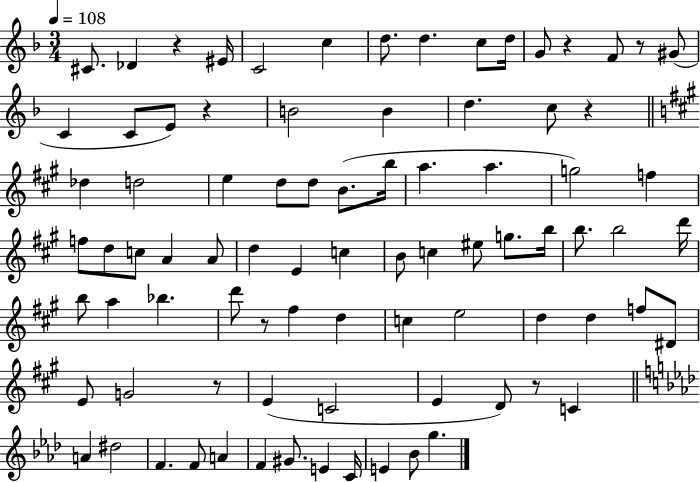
{
  \clef treble
  \numericTimeSignature
  \time 3/4
  \key f \major
  \tempo 4 = 108
  cis'8. des'4 r4 eis'16 | c'2 c''4 | d''8. d''4. c''8 d''16 | g'8 r4 f'8 r8 gis'8( | \break c'4 c'8 e'8) r4 | b'2 b'4 | d''4. c''8 r4 | \bar "||" \break \key a \major des''4 d''2 | e''4 d''8 d''8 b'8.( b''16 | a''4. a''4. | g''2) f''4 | \break f''8 d''8 c''8 a'4 a'8 | d''4 e'4 c''4 | b'8 c''4 eis''8 g''8. b''16 | b''8. b''2 d'''16 | \break b''8 a''4 bes''4. | d'''8 r8 fis''4 d''4 | c''4 e''2 | d''4 d''4 f''8 dis'8 | \break e'8 g'2 r8 | e'4( c'2 | e'4 d'8) r8 c'4 | \bar "||" \break \key aes \major a'4 dis''2 | f'4. f'8 a'4 | f'4 gis'8. e'4 c'16 | e'4 bes'8 g''4. | \break \bar "|."
}